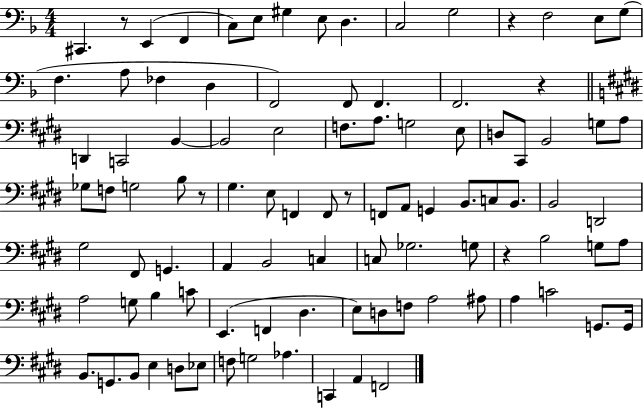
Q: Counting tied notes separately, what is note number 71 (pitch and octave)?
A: E3